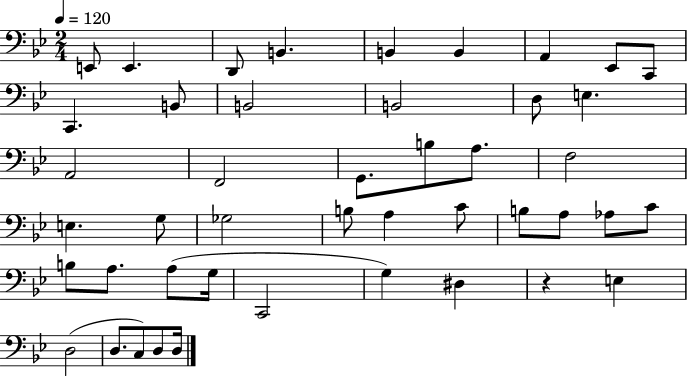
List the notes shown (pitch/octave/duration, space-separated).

E2/e E2/q. D2/e B2/q. B2/q B2/q A2/q Eb2/e C2/e C2/q. B2/e B2/h B2/h D3/e E3/q. A2/h F2/h G2/e. B3/e A3/e. F3/h E3/q. G3/e Gb3/h B3/e A3/q C4/e B3/e A3/e Ab3/e C4/e B3/e A3/e. A3/e G3/s C2/h G3/q D#3/q R/q E3/q D3/h D3/e. C3/e D3/e D3/s